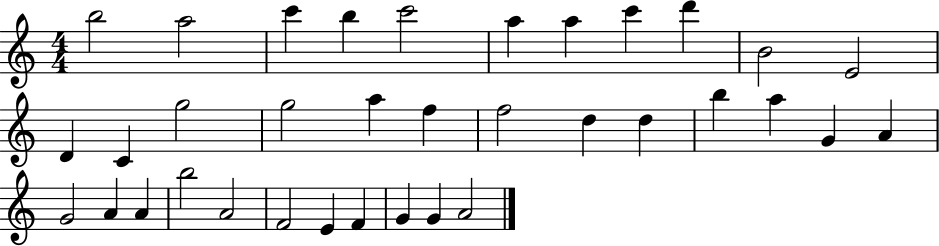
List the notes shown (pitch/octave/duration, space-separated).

B5/h A5/h C6/q B5/q C6/h A5/q A5/q C6/q D6/q B4/h E4/h D4/q C4/q G5/h G5/h A5/q F5/q F5/h D5/q D5/q B5/q A5/q G4/q A4/q G4/h A4/q A4/q B5/h A4/h F4/h E4/q F4/q G4/q G4/q A4/h